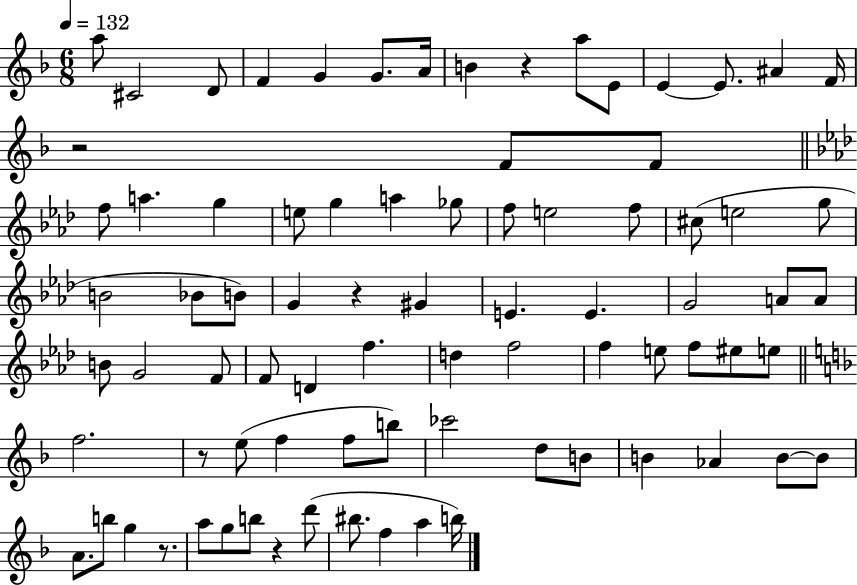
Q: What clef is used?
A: treble